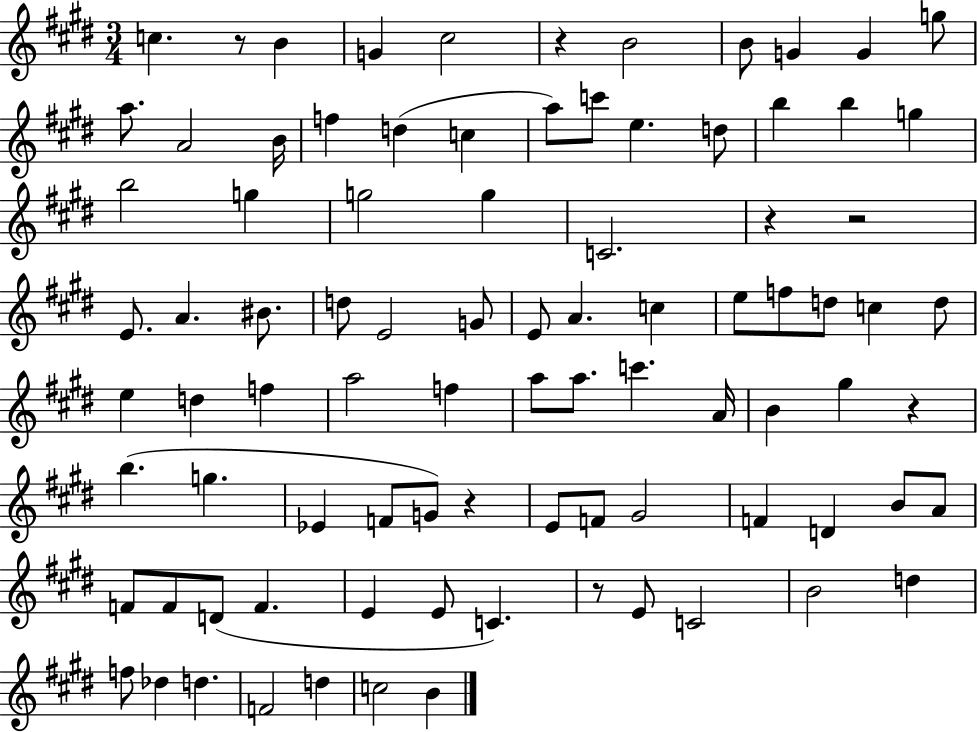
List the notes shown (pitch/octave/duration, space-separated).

C5/q. R/e B4/q G4/q C#5/h R/q B4/h B4/e G4/q G4/q G5/e A5/e. A4/h B4/s F5/q D5/q C5/q A5/e C6/e E5/q. D5/e B5/q B5/q G5/q B5/h G5/q G5/h G5/q C4/h. R/q R/h E4/e. A4/q. B#4/e. D5/e E4/h G4/e E4/e A4/q. C5/q E5/e F5/e D5/e C5/q D5/e E5/q D5/q F5/q A5/h F5/q A5/e A5/e. C6/q. A4/s B4/q G#5/q R/q B5/q. G5/q. Eb4/q F4/e G4/e R/q E4/e F4/e G#4/h F4/q D4/q B4/e A4/e F4/e F4/e D4/e F4/q. E4/q E4/e C4/q. R/e E4/e C4/h B4/h D5/q F5/e Db5/q D5/q. F4/h D5/q C5/h B4/q